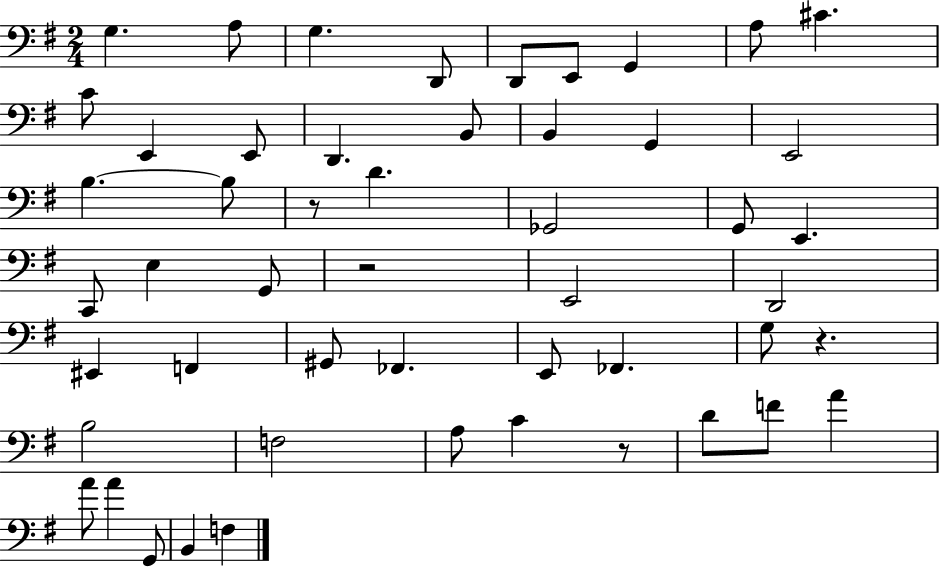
X:1
T:
M:2/4
L:1/8
K:G clef=bass
G,3 A, | G,3 D,, | D,, E,, G,,2 | A, ^C3 |
C E,,2 E,, | D,,3 B,, | B,,2 G,,2 | E,,4 |
B,3- B, | z D3 | _G,,4 | G,, E,,3 |
C,, E,2 G,, | z4 | E,,4 | D,,4 |
^E,,2 =F,,2 | ^G,, _F,,3 | E,, _F,,3 | G, z3 |
B,4 | =F,4 | A, C2 z | D =F A2 |
A A2 G,, | B,,2 =F,2 |]